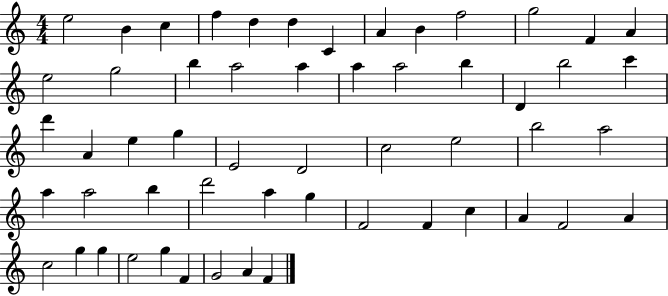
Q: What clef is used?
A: treble